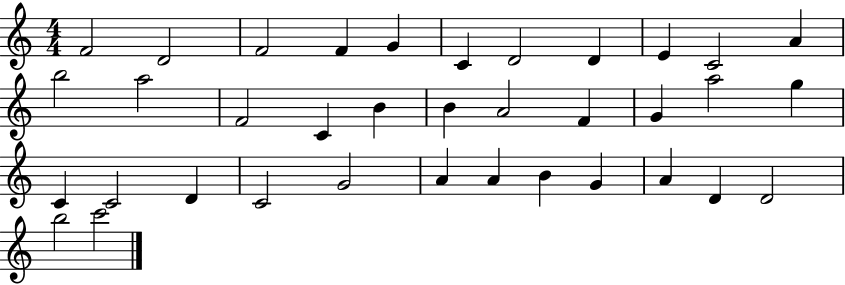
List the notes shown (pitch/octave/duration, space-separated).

F4/h D4/h F4/h F4/q G4/q C4/q D4/h D4/q E4/q C4/h A4/q B5/h A5/h F4/h C4/q B4/q B4/q A4/h F4/q G4/q A5/h G5/q C4/q C4/h D4/q C4/h G4/h A4/q A4/q B4/q G4/q A4/q D4/q D4/h B5/h C6/h